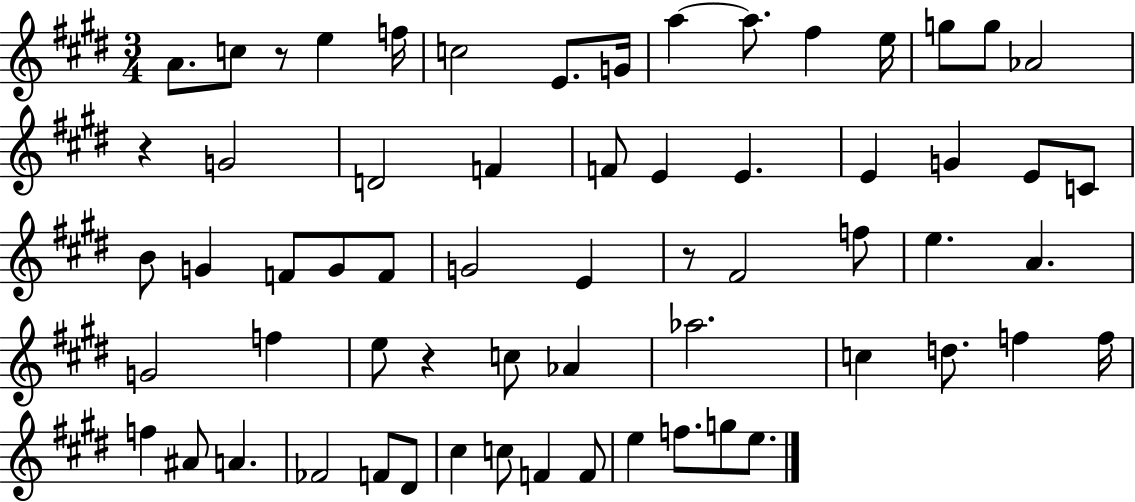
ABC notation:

X:1
T:
M:3/4
L:1/8
K:E
A3/2 =c z e2 =f/2 | =c4 E3/2 =G/2 | a2- a3/2 f2 e/2 | =g =g _A4 |
z2 =G4 | =D4 =F2 | =F E2 E3 | E2 =G2 E =C |
B =G2 =F =G =F | =G4 E2 | z F4 =f | e3 A3 |
=G4 =f2 | e z2 =c _A2 | _a6 | =c2 =d3/2 =f2 =f/2 |
=f2 ^A =A3 | _F4 =F D | c2 =c =F2 =F | e2 =f3/2 =g e3/2 |]